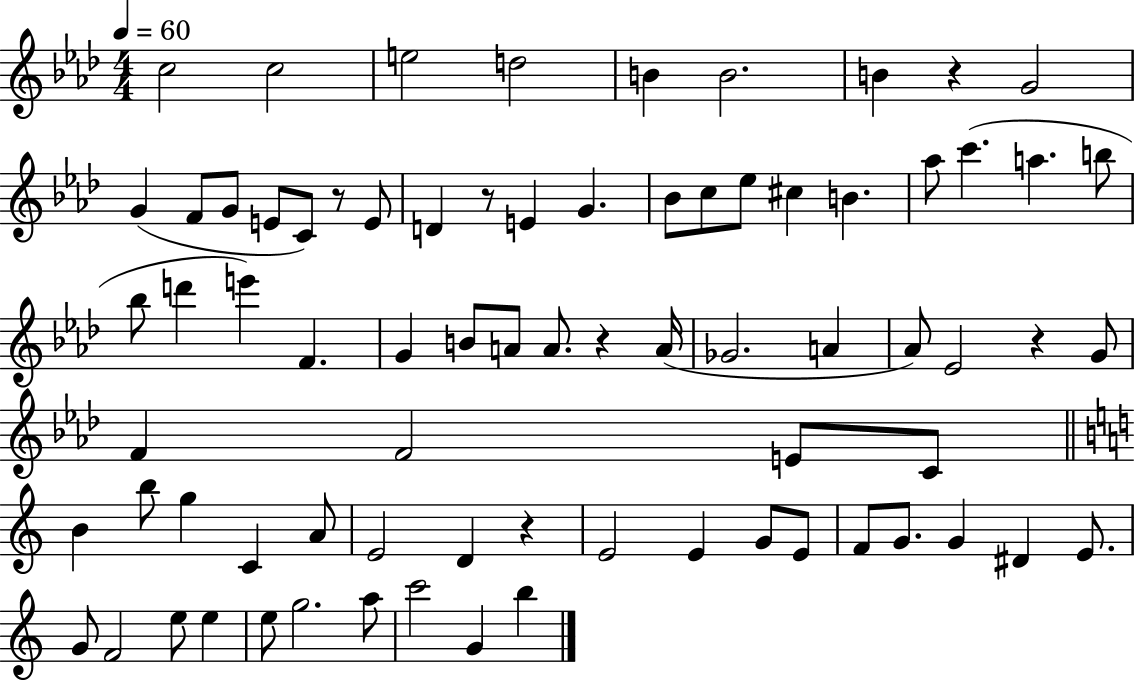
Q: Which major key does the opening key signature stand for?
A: Ab major